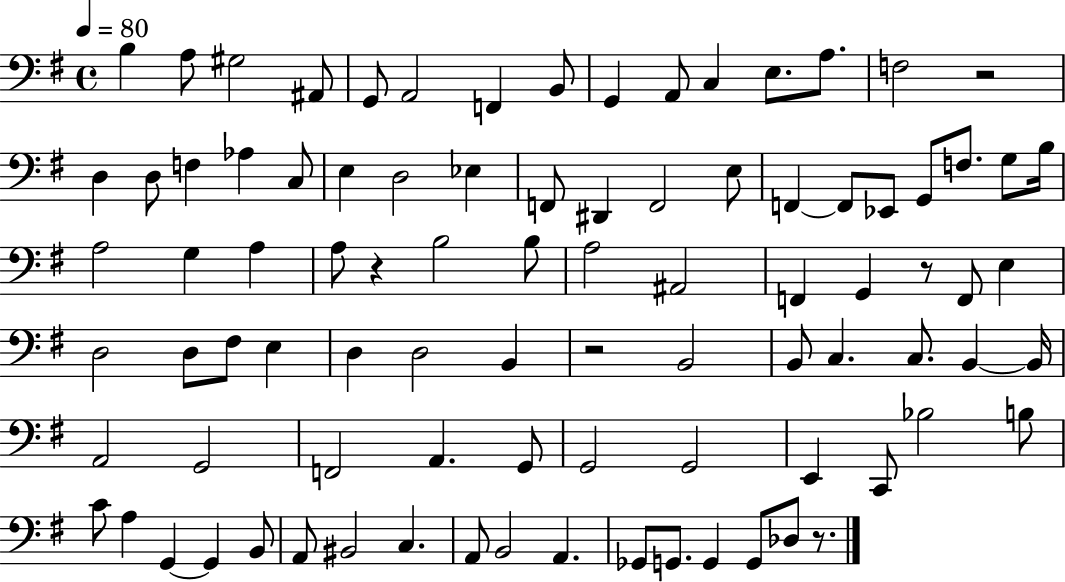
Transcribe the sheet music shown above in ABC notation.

X:1
T:
M:C
L:1/8
Q:1/4=80
K:G clef=bass
B,2 A, ^G,4 ^A,, | G,, A,,4 =F,,2 B,, | G,,2 A,, C,2 E,3/2 A,3/2 | =F,4 z4 |
D,2 D, =F,2 _A,2 C, | E,2 D,4 _E,2 | =F,, ^D,,2 =F,,4 E, | =F,,2- =F,, _E,, G,, =F,3/2 G, B,/2 |
A,4 G,2 A,2 | A, z2 B,4 B, | A,4 ^A,,4 | =F,,2 G,,2 z =F,, E,2 |
D,4 D, F, E,2 | D,2 D,4 B,,2 | z4 B,,4 | B,, C,3 C,3/2 B,,2- B,,/2 |
A,,4 G,,4 | =F,,4 A,,3 G,, | G,,4 G,,4 | E,,2 C,, _B,4 =B, |
C A,2 G,,2- G,,2 B,, | A,, ^B,,4 C,3 | A,, B,,4 A,,3 | _G,, =G,,3/2 =G,,2 =G,, _D, z3/2 |]